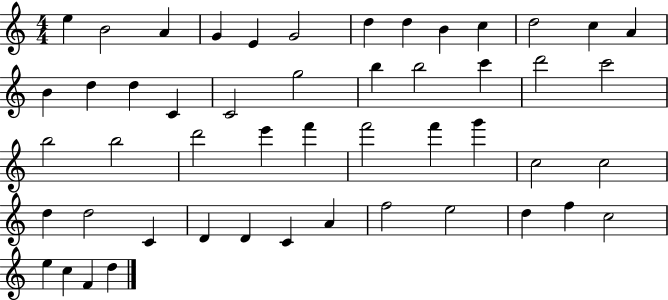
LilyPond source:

{
  \clef treble
  \numericTimeSignature
  \time 4/4
  \key c \major
  e''4 b'2 a'4 | g'4 e'4 g'2 | d''4 d''4 b'4 c''4 | d''2 c''4 a'4 | \break b'4 d''4 d''4 c'4 | c'2 g''2 | b''4 b''2 c'''4 | d'''2 c'''2 | \break b''2 b''2 | d'''2 e'''4 f'''4 | f'''2 f'''4 g'''4 | c''2 c''2 | \break d''4 d''2 c'4 | d'4 d'4 c'4 a'4 | f''2 e''2 | d''4 f''4 c''2 | \break e''4 c''4 f'4 d''4 | \bar "|."
}